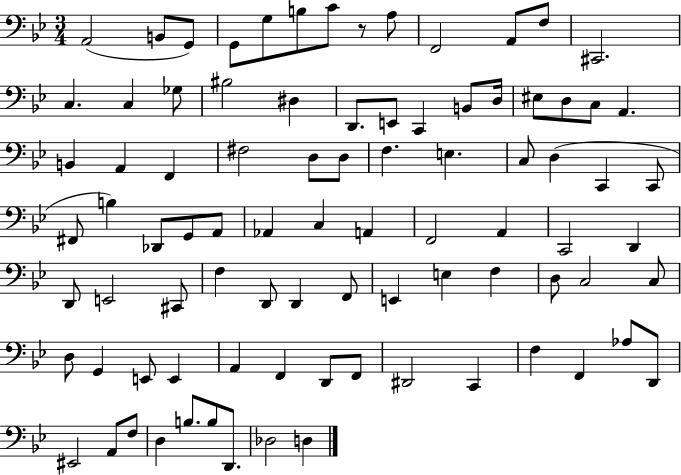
X:1
T:
M:3/4
L:1/8
K:Bb clef=bass
(A,,4 =B,, G,,) | G,, G, =B, C z A, | F,,4 A,, F, | ^C,,6 |
C,3 C,2 _G, | ^B,4 ^D,2 | D,,3/2 =E,, C,,2 =B,, D,/2 | ^E, D, C, A,,3 |
=B,,2 A,,2 F,,2 | ^F,4 D, D, | F,3 =E,3 | C, (D,2 C,,2 C,, |
^F,, =B,2) _D,, G,, A,, | _A,,2 C,2 =A,,2 | F,,4 A,,2 | C,,4 D,,2 |
D,, =E,,4 ^C,, | F,2 D,, D,,2 F,, | =E,,2 =E,2 F,2 | D, C,4 C, |
D, G,,2 =E,, =E,,2 | A,,2 F,,2 D,, F,, | ^D,,4 C,,2 | F,2 F,,2 _A, D,, |
^E,,4 A,, F, | D,2 =B,3/2 =B, D,,3/2 | _D,4 =D,2 |]